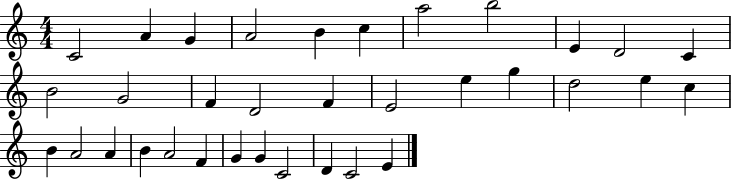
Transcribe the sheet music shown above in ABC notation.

X:1
T:
M:4/4
L:1/8
K:C
C4 A2 G2 | A4 B2 c2 | a4 b4 | E2 D4 C2 |
B4 G4 | F2 D4 F2 | E4 e2 g2 | d4 e2 c2 |
B2 A4 A2 | B2 A4 F2 | G2 G2 C4 | D2 C4 E2 |]